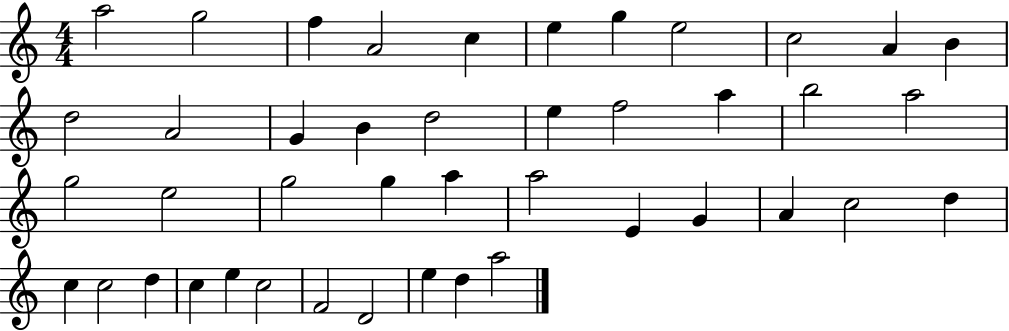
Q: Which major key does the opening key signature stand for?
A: C major